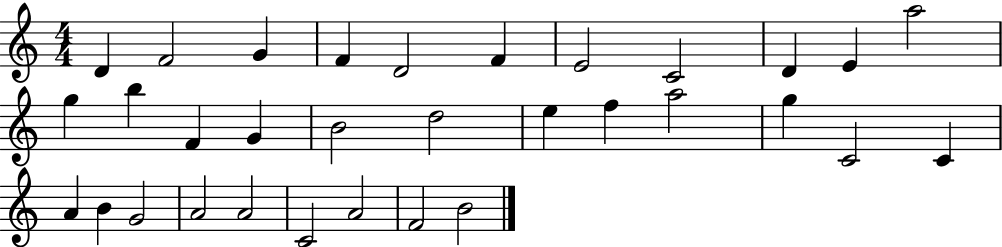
D4/q F4/h G4/q F4/q D4/h F4/q E4/h C4/h D4/q E4/q A5/h G5/q B5/q F4/q G4/q B4/h D5/h E5/q F5/q A5/h G5/q C4/h C4/q A4/q B4/q G4/h A4/h A4/h C4/h A4/h F4/h B4/h